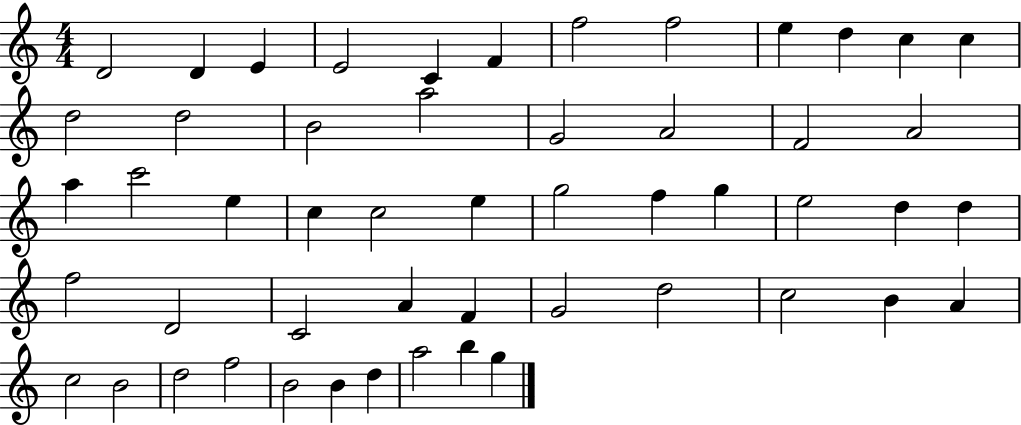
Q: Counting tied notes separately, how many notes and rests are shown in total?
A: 52